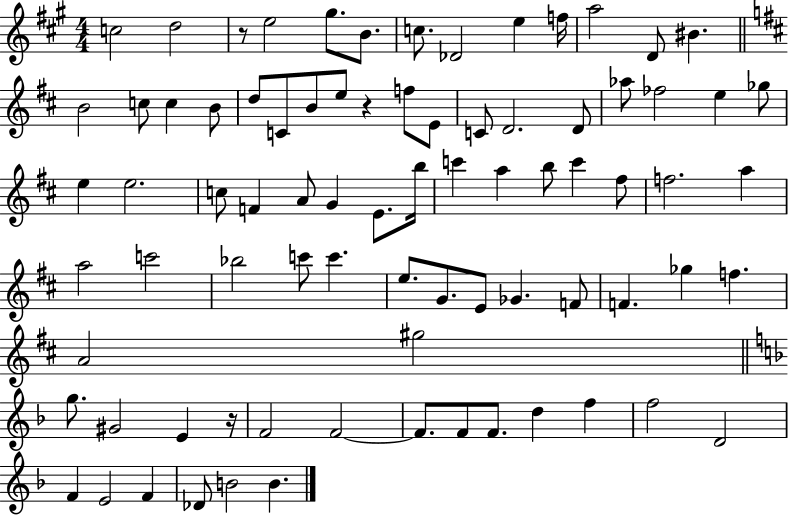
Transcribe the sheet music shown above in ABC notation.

X:1
T:
M:4/4
L:1/8
K:A
=c4 d4 | z e4 g3/2 B3/2 | =c3/2 _D4 e2 =f/2 | a4 D ^B3 ||
K:D
B4 =c =c2 B | d =C B e z2 =f E | =C D6 D | _a _f4 e2 _g |
e2 e6 | =c =F2 A G2 E3/2 b/2 | =c'2 a2 b =c'2 f | =f6 a2 |
a4 =c'4 | _b4 =c' =c'3 | e3/2 G3/2 E _G3 =F | =F3 _g2 =f3 |
A4 ^g4 ||
K:F
g3/2 ^G4 E2 z/2 | F4 F4- | F3/2 F F3/2 d2 f2 | f4 D4 |
F2 E4 F2 | _D =B4 =B3 |]